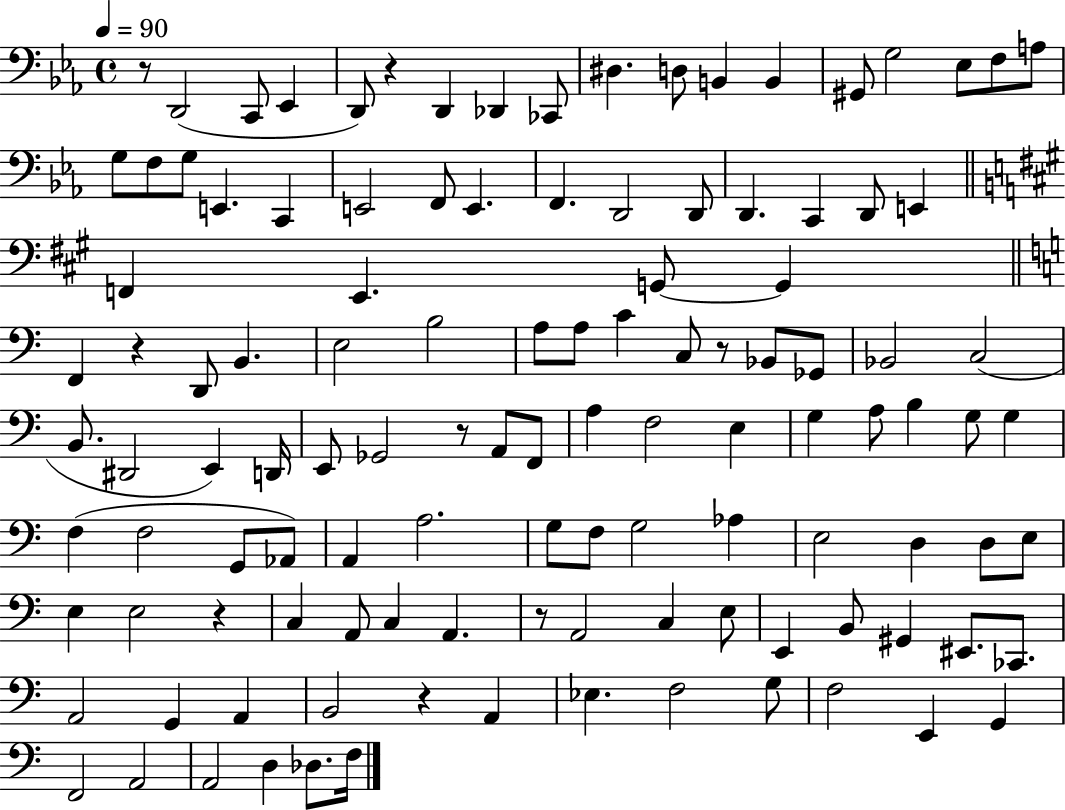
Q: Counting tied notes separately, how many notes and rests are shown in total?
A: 117